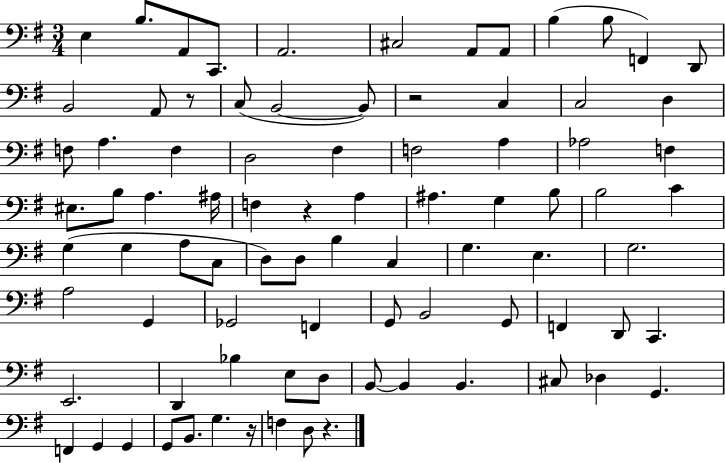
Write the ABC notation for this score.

X:1
T:
M:3/4
L:1/8
K:G clef=bass
E,2 B,3/2 A,, C,,3/2 | A,,6 | ^C,4 A,, A,, | (B,2 B, =F,,2) D,, |
B,,4 A,, z | (C, B,,4- B,,) | z4 C,2 | C,4 D,2 |
=F, A,3 =F,2 | D,4 F,2 | =F,4 A,2 | _A,4 =F,2 |
^E,3/2 B, A,3 ^A,/2 | =F,2 z2 A,2 | ^A,3 G,2 B, | B,4 C2 |
(G,2 G,2 A, C, | D,) D, B,2 C,2 | G,3 E,3 | G,6 |
A,4 G,,2 | _G,,4 =F,,2 | G,, B,,4 G,, | =F,,2 D,, C,,3 |
E,,6 | D,,2 _B,2 E, D, | B,,- B,,2 B,,3 | ^C, _D,2 G,,3 |
=F,,2 G,,2 G,,2 | G,, B,,3/2 G,3 z/2 | =F,2 D, z3 |]